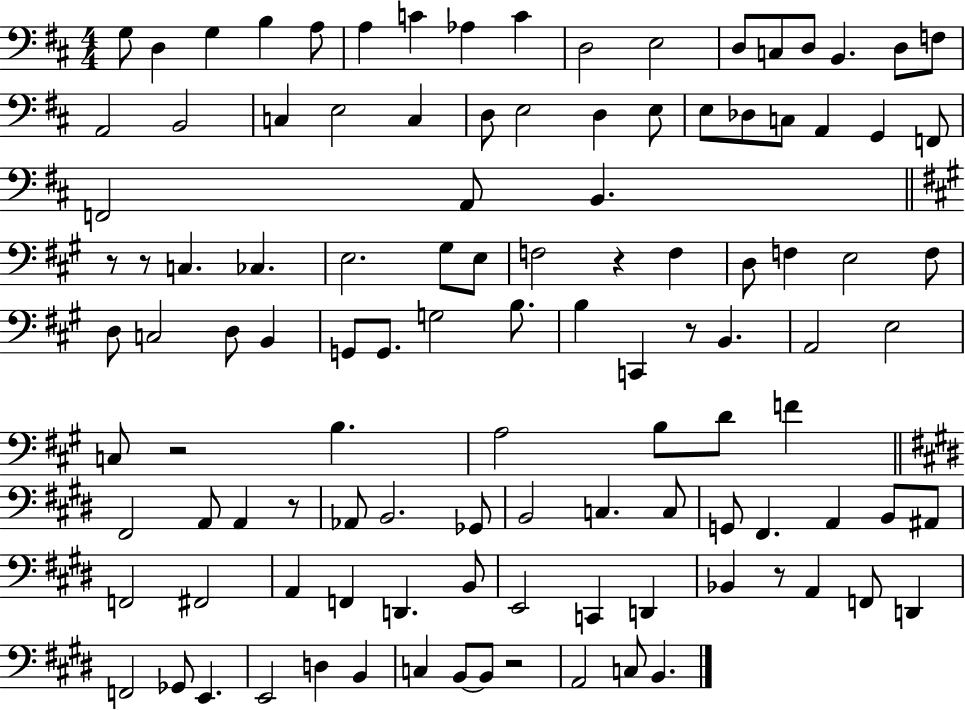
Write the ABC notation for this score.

X:1
T:
M:4/4
L:1/8
K:D clef=bass
G, D,2 G,2 B,2 A, | A,2 =C2 _A,2 =C2 | D,4 E,4 | D, =C, D, B,,3 D, =F, |
A,,4 B,,4 | =C,2 E,4 =C,2 | D, E,4 D,2 E, | E, _D, =C, A,,2 G,,2 =F,, |
=F,,4 A,, B,,3 ||
K:A clef=bass
z z =C,3 _C,3 | E,6 G, E, | =F,4 z2 =F,2 | D, =F,2 E,4 =F, |
D, =C,4 D, B,,2 | =G,, =G,,3/2 =G,4 B,3/2 | B,2 =C,,2 z B,,3 | A,,4 E,4 |
=C, z4 B,3 | A,4 B, D =F2 ||
K:E clef=bass
F,,4 A,, A,,2 z | _A,, B,,6 _G,, | B,,4 =C,3 =C, | =G,, F,,3 A,,2 B,, ^A,, |
=F,,4 ^F,,4 | A,,2 =F,,2 =D,,3 B,, | E,,4 =C,,2 =D,,2 | _B,,2 z A,,2 =F,, =D,,2 |
=F,,4 _G,, E,,3 | E,,4 =D,2 B,,2 | =C,2 B,,- B,, z4 | A,,4 =C, B,,3 |]